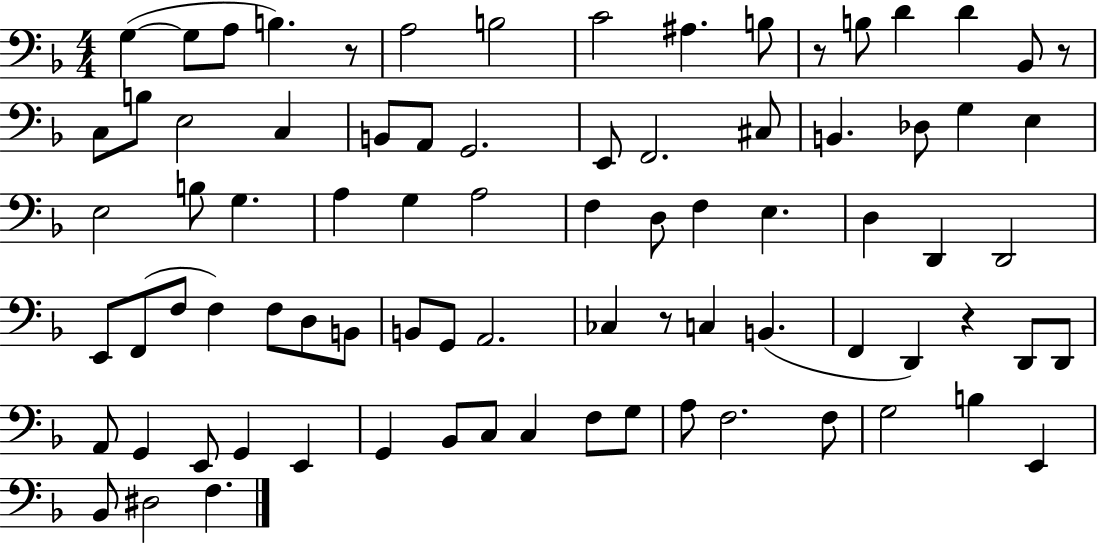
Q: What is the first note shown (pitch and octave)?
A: G3